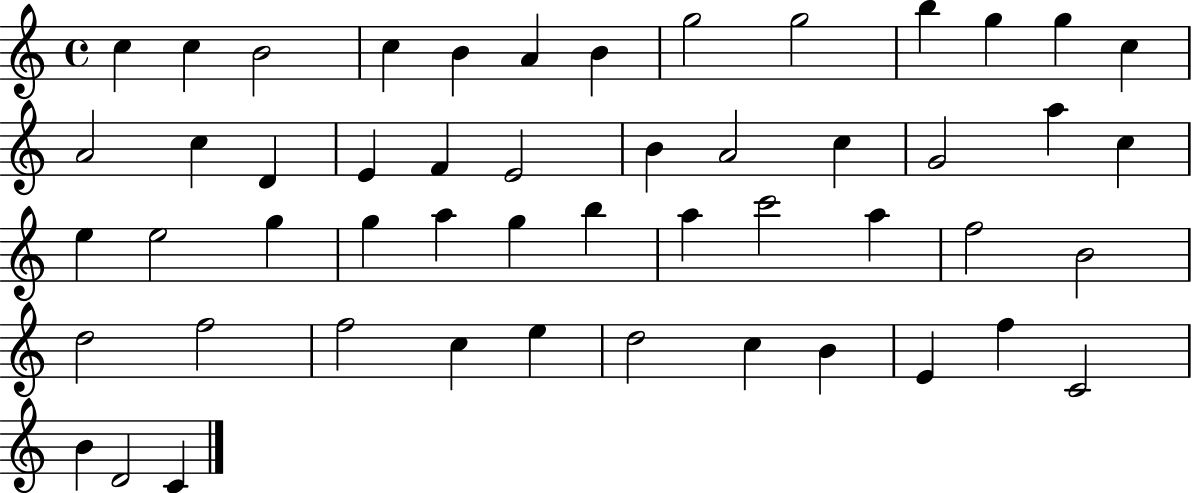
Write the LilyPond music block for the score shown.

{
  \clef treble
  \time 4/4
  \defaultTimeSignature
  \key c \major
  c''4 c''4 b'2 | c''4 b'4 a'4 b'4 | g''2 g''2 | b''4 g''4 g''4 c''4 | \break a'2 c''4 d'4 | e'4 f'4 e'2 | b'4 a'2 c''4 | g'2 a''4 c''4 | \break e''4 e''2 g''4 | g''4 a''4 g''4 b''4 | a''4 c'''2 a''4 | f''2 b'2 | \break d''2 f''2 | f''2 c''4 e''4 | d''2 c''4 b'4 | e'4 f''4 c'2 | \break b'4 d'2 c'4 | \bar "|."
}